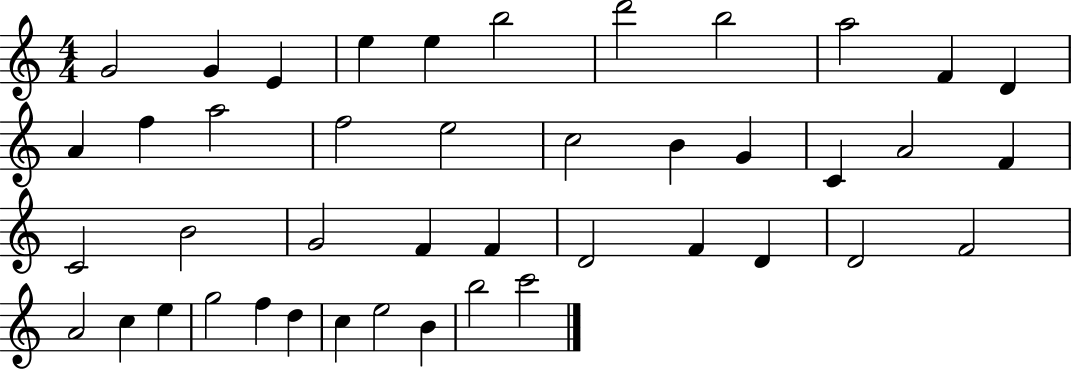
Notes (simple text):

G4/h G4/q E4/q E5/q E5/q B5/h D6/h B5/h A5/h F4/q D4/q A4/q F5/q A5/h F5/h E5/h C5/h B4/q G4/q C4/q A4/h F4/q C4/h B4/h G4/h F4/q F4/q D4/h F4/q D4/q D4/h F4/h A4/h C5/q E5/q G5/h F5/q D5/q C5/q E5/h B4/q B5/h C6/h